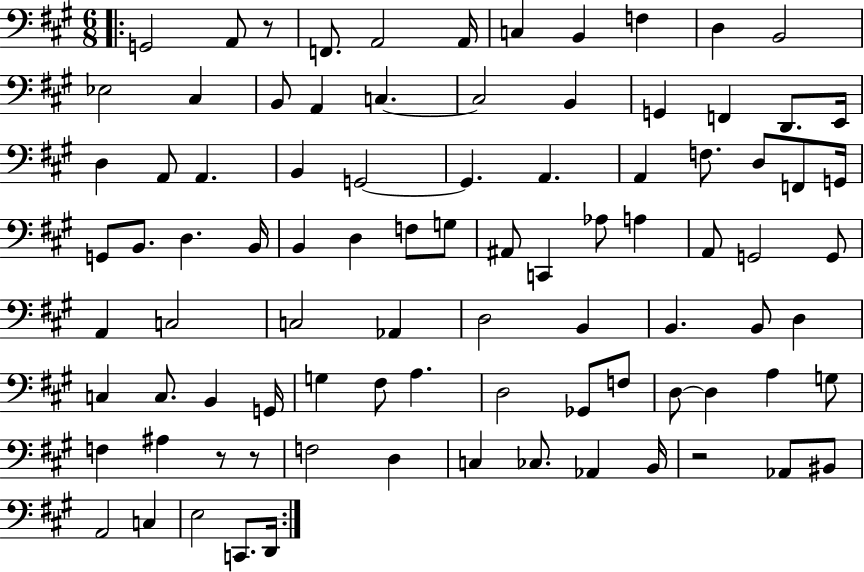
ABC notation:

X:1
T:
M:6/8
L:1/8
K:A clef=bass
|: =G,,4 A,, z | =F,,3/2 A,,4 A,,/2 | =C,2 B,,2 =F,2 | D,2 B,,4 |
_E,4 C,2 | B,, A,,2 =C,3- | =C,4 B,,2 | =G,,2 =F,,2 D,,3/2 E,,/2 |
D,2 A,, A,,3 | B,,2 =G,,4- | =G,,3 A,,3 | A,,2 =F,3/2 D, =F,, =G,,/2 |
=G,, B,,3/2 D,3 B,,/2 | B,,2 D,2 =F, =G, | ^A,, =C,,2 _A, =A,2 | A,, =G,,4 =G,, |
A,,2 =C,4 | =C,4 _A,,2 | D,4 B,,2 | B,,3 B,, D,2 |
=C,2 =C,3/2 B,,2 =G,,/2 | =G,2 F, A,3 | D,4 _G,, =F, | D,- D,2 A,2 =G, |
=F,2 ^A,2 z z | =F,4 D,2 | =C,2 _C,3/2 _A,,2 B,,/2 | z4 _A,, ^B,, |
A,,4 =C,2 | E,4 =C,,3/2 D,,/2 :|